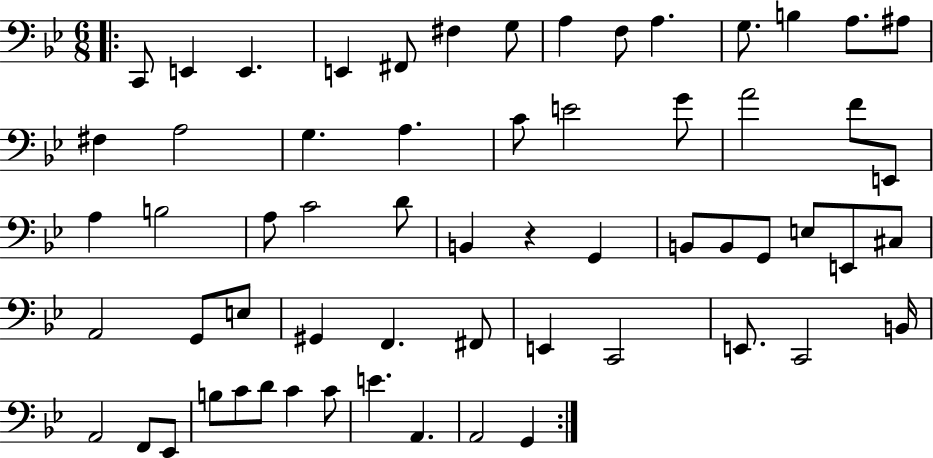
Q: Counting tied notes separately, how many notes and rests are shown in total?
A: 61